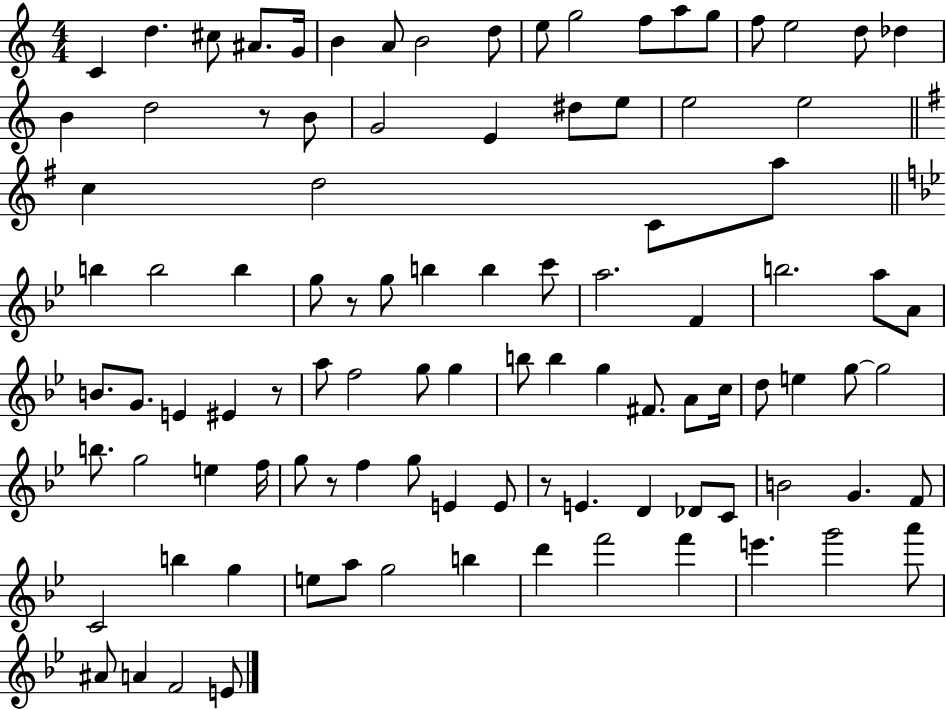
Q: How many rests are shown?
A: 5